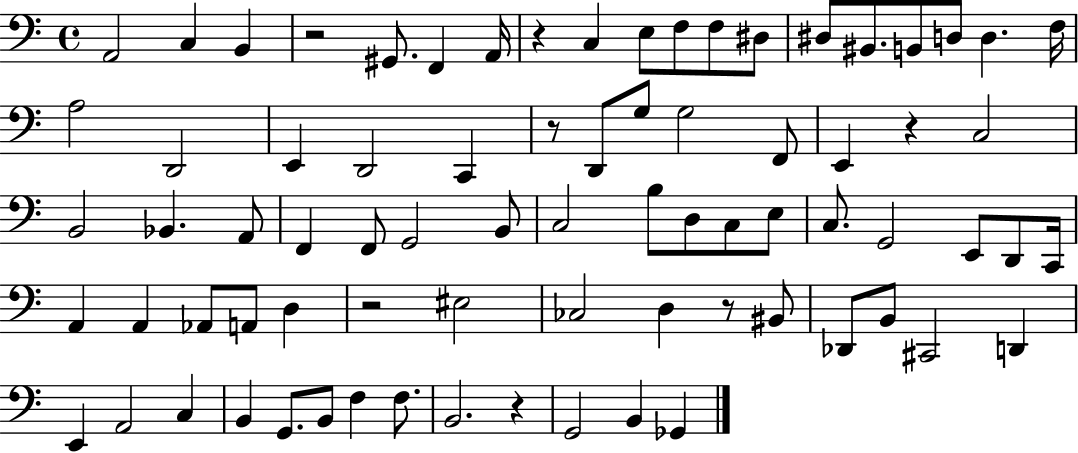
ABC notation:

X:1
T:
M:C
L:1/8
K:C clef=bass
A,,4 C,2 B,,2 | z4 ^G,,3/2 F,,2 A,,/2 | z2 C,2 E, F, F, ^D, | ^D, ^B,,3/2 =B,, =D, =D,3 F,/2 |
A,4 D,,4 | E,,2 D,,4 C,,2 | z D,, G, G,4 F,, | E,,2 z2 C,4 |
B,,4 _B,,3 A,, | F,,2 F,, G,,4 B,, | C,4 B, D, C, E, | C,3/2 G,,4 E,, D,, C,,/2 |
A,,2 A,,2 _A,, =A,, D,2 | z4 ^E,4 | _C,4 D,2 z ^B,, | _D,, B,, ^C,,4 =D,,2 |
E,,2 A,,4 C,2 | B,,2 G,,3/2 B,, F,2 F,3/2 | B,,6 z2 | G,,4 B,,2 _G,,2 |]